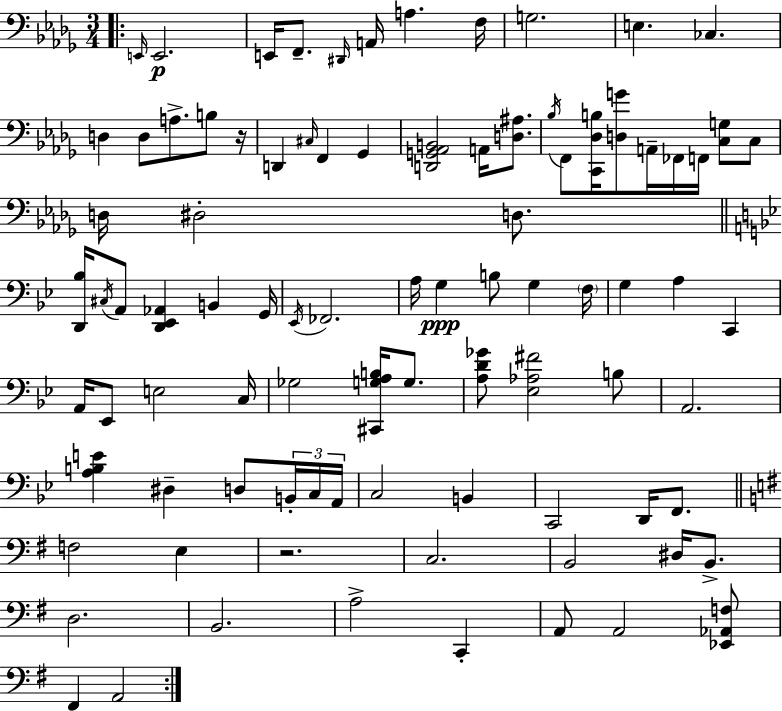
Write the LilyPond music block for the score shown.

{
  \clef bass
  \numericTimeSignature
  \time 3/4
  \key bes \minor
  \repeat volta 2 { \bar ".|:" \grace { e,16 }\p e,2. | e,16 f,8.-- \grace { dis,16 } a,16 a4. f16 | g2. | e4. ces4. | \break d4 d8 a8.-> b8 r16 | d,4 \grace { cis16 } f,4 ges,4 | <d, g, aes, b,>2 a,16 <d ais>8. | \acciaccatura { bes16 } f,8 <c, des b>16 <d g'>8 a,16-- fes,16 f,16 <c g>8 c8 | \break d16 dis2-. d8. | \bar "||" \break \key g \minor <d, bes>16 \acciaccatura { cis16 } a,8 <d, ees, aes,>4 b,4 g,16 | \acciaccatura { ees,16 } fes,2. | a16 g4\ppp b8 g4 \parenthesize f16 | g4 a4 c,4 | \break a,16 ees,8 e2 c16 | ges2 <cis, g a b>16 g8. | <a d' ges'>8 <ees aes fis'>2 b8 | a,2. | \break <a b e'>4 dis4-- d8 \tuplet 3/2 { b,16-. c16 a,16 } | c2 b,4 | c,2 d,16 f,8. | \bar "||" \break \key g \major f2 e4 | r2. | c2. | b,2 dis16 b,8.-> | \break d2. | b,2. | a2-> c,4-. | a,8 a,2 <ees, aes, f>8 | \break fis,4 a,2 | }
}